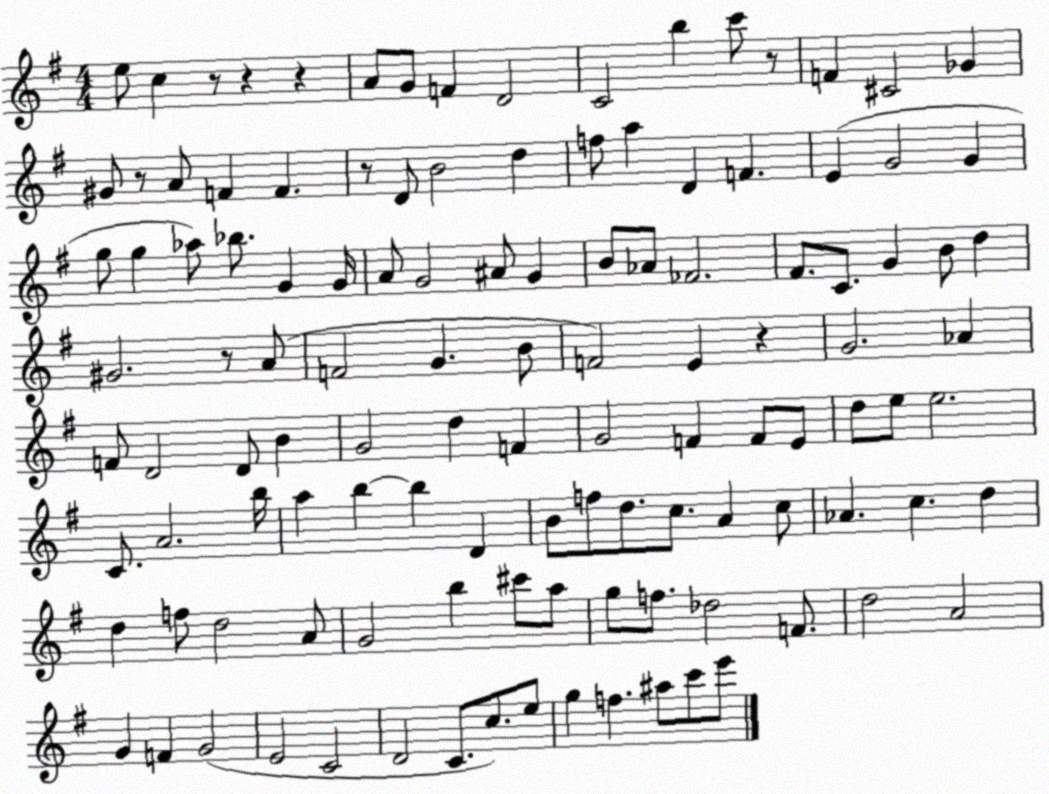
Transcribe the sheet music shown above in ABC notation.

X:1
T:
M:4/4
L:1/8
K:G
e c2 z z2 z2 | A G =F2 D4 | C4 b2 c' z | =F2 ^C4 _G2 |
^G z A =F2 =F3 | z D B4 d2 | =f a2 D2 =F3 | (E2 G4 G2 |
g g2 _a) _b3/2 G2 G/2 | A G4 ^A G2 | B _A _F6 | F3/2 C3/2 G2 B d2 |
^G6 z (A | =F4 G3 B | =F4) E2 z2 | G6 _A2 |
=F D4 D B2 | G4 d2 =F2 | G4 =F2 =F E | d e e6 |
C3/2 A6 b/2 | a2 b2- b2 D2 | B =f d3/2 c3/2 A2 c | _A3 c3 d2 |
d2 =f d4 A | G4 b2 ^c' a | g =f3/2 _d4 =F3/2 | d4 A4 |
G2 =F2 (G4 | E4 C4 | D4 C3/2 c3/2) e | g2 =f3 ^a c' e' |]